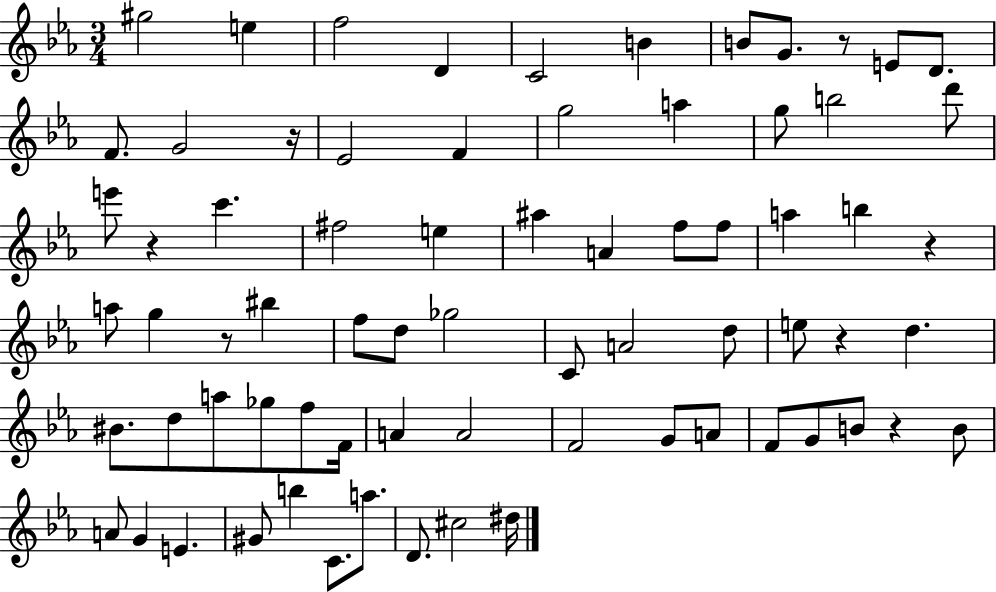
G#5/h E5/q F5/h D4/q C4/h B4/q B4/e G4/e. R/e E4/e D4/e. F4/e. G4/h R/s Eb4/h F4/q G5/h A5/q G5/e B5/h D6/e E6/e R/q C6/q. F#5/h E5/q A#5/q A4/q F5/e F5/e A5/q B5/q R/q A5/e G5/q R/e B#5/q F5/e D5/e Gb5/h C4/e A4/h D5/e E5/e R/q D5/q. B#4/e. D5/e A5/e Gb5/e F5/e F4/s A4/q A4/h F4/h G4/e A4/e F4/e G4/e B4/e R/q B4/e A4/e G4/q E4/q. G#4/e B5/q C4/e. A5/e. D4/e. C#5/h D#5/s